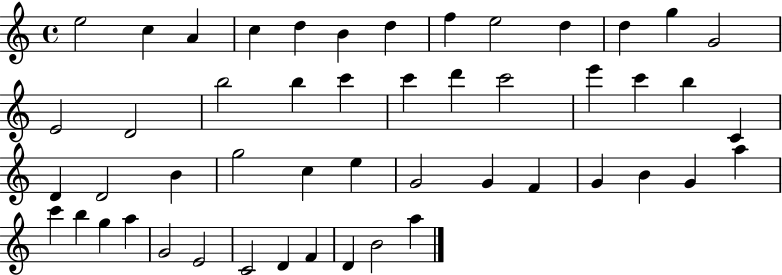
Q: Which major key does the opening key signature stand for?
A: C major